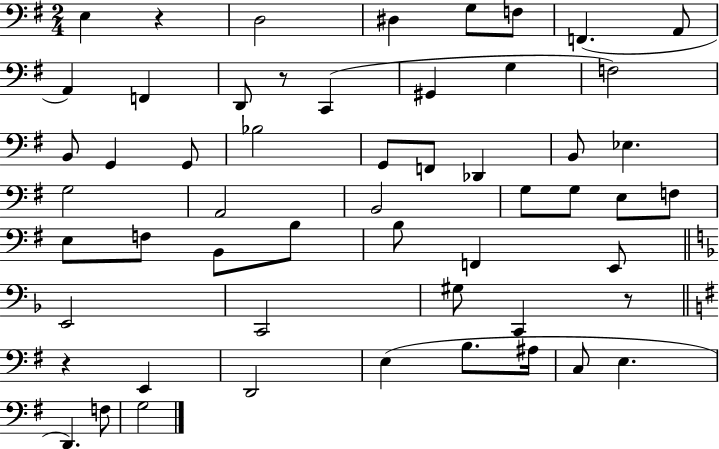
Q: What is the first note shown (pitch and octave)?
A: E3